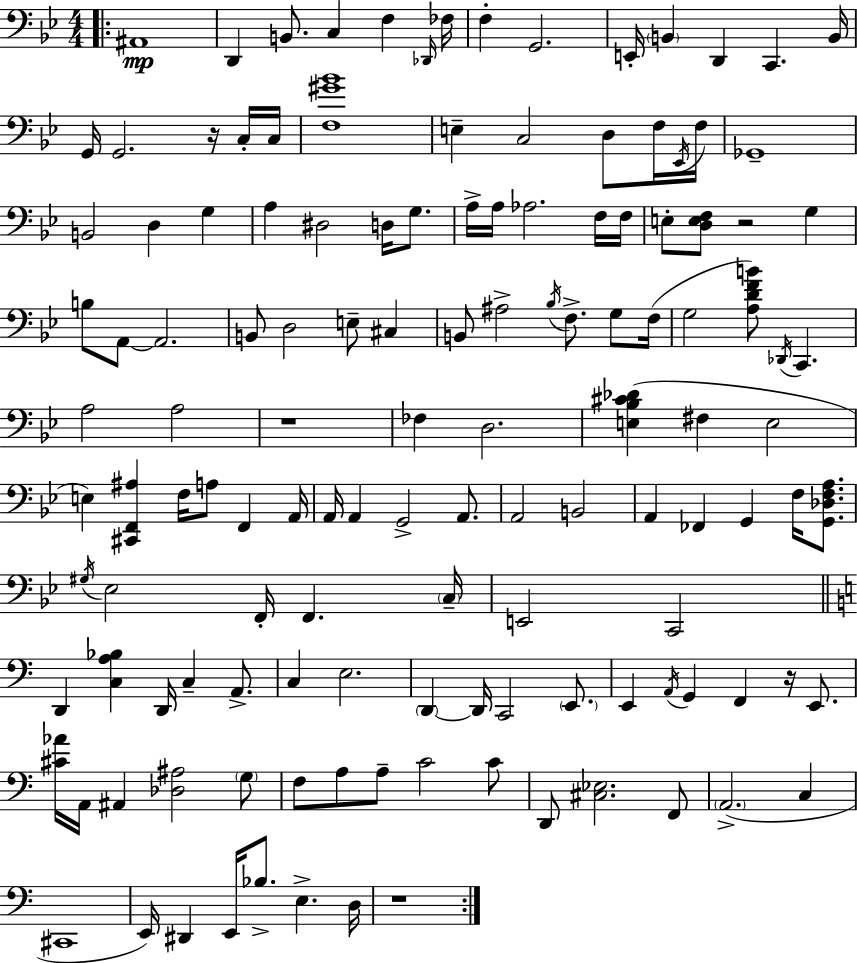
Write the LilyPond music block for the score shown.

{
  \clef bass
  \numericTimeSignature
  \time 4/4
  \key bes \major
  \repeat volta 2 { \bar ".|:" ais,1\mp | d,4 b,8. c4 f4 \grace { des,16 } fes16 | f4-. g,2. | e,16-. \parenthesize b,4 d,4 c,4. b,16 | \break g,16 g,2. r16 c16-. c16 | <f gis' bes'>1 | e4-- c2 d8 f16 \acciaccatura { ees,16 } f16 | ges,1-- | \break b,2 d4 g4 | a4 dis2 d16 g8. | a16-> a16 aes2. f16 f16 | e8-. <d e f>8 r2 g4 | \break b8 a,8~ a,2. | b,8 d2 e8-- cis4 | b,8 ais2-> \acciaccatura { bes16 } f8.-> g8 f16( | g2 <a d' f' b'>8) \acciaccatura { des,16 } c,4. | \break a2 a2 | r1 | fes4 d2. | <e bes cis' des'>4( fis4 e2 | \break e4) <cis, f, ais>4 f16 a8 f,4 a,16 | a,16 a,4 g,2-> a,8. | a,2 b,2 | a,4 fes,4 g,4 f16 <g, des f a>8. | \break \acciaccatura { gis16 } ees2 f,16-. f,4. \parenthesize c16-- | e,2 c,2 | \bar "||" \break \key c \major d,4 <c a bes>4 d,16 c4-- a,8.-> | c4 e2. | \parenthesize d,4~ d,16 c,2 \parenthesize e,8. | e,4 \acciaccatura { a,16 } g,4 f,4 r16 e,8. | \break <cis' aes'>16 a,16 ais,4 <des ais>2 \parenthesize g8 | f8 a8 a8-- c'2 c'8 | d,8 <cis ees>2. f,8 | \parenthesize a,2.->( c4 | \break cis,1 | e,16) dis,4 e,16 bes8.-> e4.-> d16 | r1 | }
}